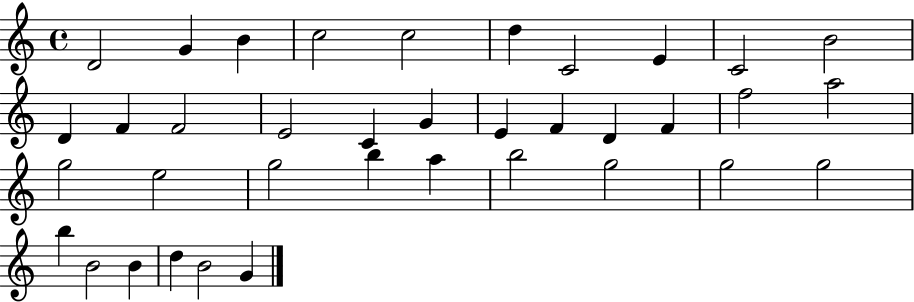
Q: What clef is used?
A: treble